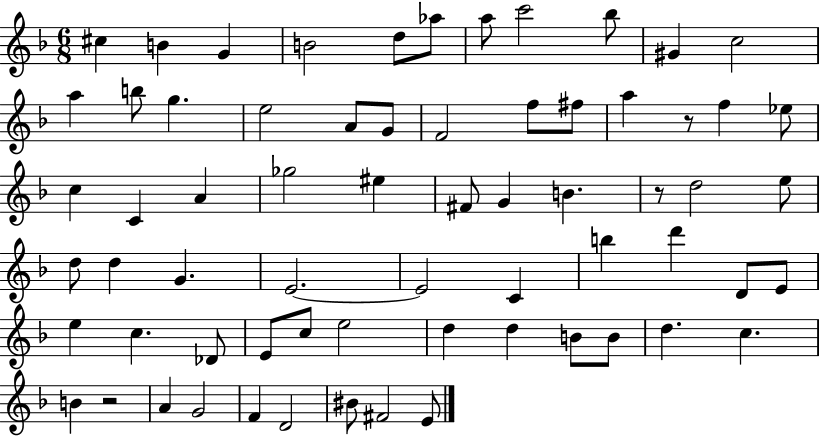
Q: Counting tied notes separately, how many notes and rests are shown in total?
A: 66